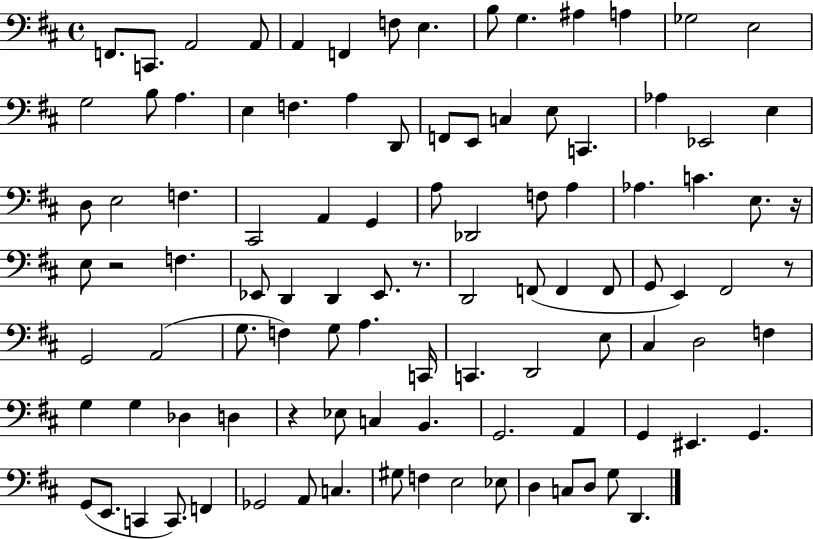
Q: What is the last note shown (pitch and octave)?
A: D2